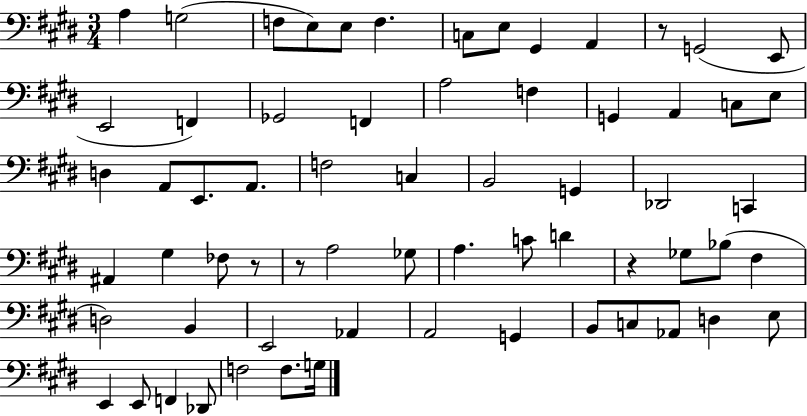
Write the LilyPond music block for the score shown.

{
  \clef bass
  \numericTimeSignature
  \time 3/4
  \key e \major
  a4 g2( | f8 e8) e8 f4. | c8 e8 gis,4 a,4 | r8 g,2( e,8 | \break e,2 f,4) | ges,2 f,4 | a2 f4 | g,4 a,4 c8 e8 | \break d4 a,8 e,8. a,8. | f2 c4 | b,2 g,4 | des,2 c,4 | \break ais,4 gis4 fes8 r8 | r8 a2 ges8 | a4. c'8 d'4 | r4 ges8 bes8( fis4 | \break d2) b,4 | e,2 aes,4 | a,2 g,4 | b,8 c8 aes,8 d4 e8 | \break e,4 e,8 f,4 des,8 | f2 f8. g16 | \bar "|."
}